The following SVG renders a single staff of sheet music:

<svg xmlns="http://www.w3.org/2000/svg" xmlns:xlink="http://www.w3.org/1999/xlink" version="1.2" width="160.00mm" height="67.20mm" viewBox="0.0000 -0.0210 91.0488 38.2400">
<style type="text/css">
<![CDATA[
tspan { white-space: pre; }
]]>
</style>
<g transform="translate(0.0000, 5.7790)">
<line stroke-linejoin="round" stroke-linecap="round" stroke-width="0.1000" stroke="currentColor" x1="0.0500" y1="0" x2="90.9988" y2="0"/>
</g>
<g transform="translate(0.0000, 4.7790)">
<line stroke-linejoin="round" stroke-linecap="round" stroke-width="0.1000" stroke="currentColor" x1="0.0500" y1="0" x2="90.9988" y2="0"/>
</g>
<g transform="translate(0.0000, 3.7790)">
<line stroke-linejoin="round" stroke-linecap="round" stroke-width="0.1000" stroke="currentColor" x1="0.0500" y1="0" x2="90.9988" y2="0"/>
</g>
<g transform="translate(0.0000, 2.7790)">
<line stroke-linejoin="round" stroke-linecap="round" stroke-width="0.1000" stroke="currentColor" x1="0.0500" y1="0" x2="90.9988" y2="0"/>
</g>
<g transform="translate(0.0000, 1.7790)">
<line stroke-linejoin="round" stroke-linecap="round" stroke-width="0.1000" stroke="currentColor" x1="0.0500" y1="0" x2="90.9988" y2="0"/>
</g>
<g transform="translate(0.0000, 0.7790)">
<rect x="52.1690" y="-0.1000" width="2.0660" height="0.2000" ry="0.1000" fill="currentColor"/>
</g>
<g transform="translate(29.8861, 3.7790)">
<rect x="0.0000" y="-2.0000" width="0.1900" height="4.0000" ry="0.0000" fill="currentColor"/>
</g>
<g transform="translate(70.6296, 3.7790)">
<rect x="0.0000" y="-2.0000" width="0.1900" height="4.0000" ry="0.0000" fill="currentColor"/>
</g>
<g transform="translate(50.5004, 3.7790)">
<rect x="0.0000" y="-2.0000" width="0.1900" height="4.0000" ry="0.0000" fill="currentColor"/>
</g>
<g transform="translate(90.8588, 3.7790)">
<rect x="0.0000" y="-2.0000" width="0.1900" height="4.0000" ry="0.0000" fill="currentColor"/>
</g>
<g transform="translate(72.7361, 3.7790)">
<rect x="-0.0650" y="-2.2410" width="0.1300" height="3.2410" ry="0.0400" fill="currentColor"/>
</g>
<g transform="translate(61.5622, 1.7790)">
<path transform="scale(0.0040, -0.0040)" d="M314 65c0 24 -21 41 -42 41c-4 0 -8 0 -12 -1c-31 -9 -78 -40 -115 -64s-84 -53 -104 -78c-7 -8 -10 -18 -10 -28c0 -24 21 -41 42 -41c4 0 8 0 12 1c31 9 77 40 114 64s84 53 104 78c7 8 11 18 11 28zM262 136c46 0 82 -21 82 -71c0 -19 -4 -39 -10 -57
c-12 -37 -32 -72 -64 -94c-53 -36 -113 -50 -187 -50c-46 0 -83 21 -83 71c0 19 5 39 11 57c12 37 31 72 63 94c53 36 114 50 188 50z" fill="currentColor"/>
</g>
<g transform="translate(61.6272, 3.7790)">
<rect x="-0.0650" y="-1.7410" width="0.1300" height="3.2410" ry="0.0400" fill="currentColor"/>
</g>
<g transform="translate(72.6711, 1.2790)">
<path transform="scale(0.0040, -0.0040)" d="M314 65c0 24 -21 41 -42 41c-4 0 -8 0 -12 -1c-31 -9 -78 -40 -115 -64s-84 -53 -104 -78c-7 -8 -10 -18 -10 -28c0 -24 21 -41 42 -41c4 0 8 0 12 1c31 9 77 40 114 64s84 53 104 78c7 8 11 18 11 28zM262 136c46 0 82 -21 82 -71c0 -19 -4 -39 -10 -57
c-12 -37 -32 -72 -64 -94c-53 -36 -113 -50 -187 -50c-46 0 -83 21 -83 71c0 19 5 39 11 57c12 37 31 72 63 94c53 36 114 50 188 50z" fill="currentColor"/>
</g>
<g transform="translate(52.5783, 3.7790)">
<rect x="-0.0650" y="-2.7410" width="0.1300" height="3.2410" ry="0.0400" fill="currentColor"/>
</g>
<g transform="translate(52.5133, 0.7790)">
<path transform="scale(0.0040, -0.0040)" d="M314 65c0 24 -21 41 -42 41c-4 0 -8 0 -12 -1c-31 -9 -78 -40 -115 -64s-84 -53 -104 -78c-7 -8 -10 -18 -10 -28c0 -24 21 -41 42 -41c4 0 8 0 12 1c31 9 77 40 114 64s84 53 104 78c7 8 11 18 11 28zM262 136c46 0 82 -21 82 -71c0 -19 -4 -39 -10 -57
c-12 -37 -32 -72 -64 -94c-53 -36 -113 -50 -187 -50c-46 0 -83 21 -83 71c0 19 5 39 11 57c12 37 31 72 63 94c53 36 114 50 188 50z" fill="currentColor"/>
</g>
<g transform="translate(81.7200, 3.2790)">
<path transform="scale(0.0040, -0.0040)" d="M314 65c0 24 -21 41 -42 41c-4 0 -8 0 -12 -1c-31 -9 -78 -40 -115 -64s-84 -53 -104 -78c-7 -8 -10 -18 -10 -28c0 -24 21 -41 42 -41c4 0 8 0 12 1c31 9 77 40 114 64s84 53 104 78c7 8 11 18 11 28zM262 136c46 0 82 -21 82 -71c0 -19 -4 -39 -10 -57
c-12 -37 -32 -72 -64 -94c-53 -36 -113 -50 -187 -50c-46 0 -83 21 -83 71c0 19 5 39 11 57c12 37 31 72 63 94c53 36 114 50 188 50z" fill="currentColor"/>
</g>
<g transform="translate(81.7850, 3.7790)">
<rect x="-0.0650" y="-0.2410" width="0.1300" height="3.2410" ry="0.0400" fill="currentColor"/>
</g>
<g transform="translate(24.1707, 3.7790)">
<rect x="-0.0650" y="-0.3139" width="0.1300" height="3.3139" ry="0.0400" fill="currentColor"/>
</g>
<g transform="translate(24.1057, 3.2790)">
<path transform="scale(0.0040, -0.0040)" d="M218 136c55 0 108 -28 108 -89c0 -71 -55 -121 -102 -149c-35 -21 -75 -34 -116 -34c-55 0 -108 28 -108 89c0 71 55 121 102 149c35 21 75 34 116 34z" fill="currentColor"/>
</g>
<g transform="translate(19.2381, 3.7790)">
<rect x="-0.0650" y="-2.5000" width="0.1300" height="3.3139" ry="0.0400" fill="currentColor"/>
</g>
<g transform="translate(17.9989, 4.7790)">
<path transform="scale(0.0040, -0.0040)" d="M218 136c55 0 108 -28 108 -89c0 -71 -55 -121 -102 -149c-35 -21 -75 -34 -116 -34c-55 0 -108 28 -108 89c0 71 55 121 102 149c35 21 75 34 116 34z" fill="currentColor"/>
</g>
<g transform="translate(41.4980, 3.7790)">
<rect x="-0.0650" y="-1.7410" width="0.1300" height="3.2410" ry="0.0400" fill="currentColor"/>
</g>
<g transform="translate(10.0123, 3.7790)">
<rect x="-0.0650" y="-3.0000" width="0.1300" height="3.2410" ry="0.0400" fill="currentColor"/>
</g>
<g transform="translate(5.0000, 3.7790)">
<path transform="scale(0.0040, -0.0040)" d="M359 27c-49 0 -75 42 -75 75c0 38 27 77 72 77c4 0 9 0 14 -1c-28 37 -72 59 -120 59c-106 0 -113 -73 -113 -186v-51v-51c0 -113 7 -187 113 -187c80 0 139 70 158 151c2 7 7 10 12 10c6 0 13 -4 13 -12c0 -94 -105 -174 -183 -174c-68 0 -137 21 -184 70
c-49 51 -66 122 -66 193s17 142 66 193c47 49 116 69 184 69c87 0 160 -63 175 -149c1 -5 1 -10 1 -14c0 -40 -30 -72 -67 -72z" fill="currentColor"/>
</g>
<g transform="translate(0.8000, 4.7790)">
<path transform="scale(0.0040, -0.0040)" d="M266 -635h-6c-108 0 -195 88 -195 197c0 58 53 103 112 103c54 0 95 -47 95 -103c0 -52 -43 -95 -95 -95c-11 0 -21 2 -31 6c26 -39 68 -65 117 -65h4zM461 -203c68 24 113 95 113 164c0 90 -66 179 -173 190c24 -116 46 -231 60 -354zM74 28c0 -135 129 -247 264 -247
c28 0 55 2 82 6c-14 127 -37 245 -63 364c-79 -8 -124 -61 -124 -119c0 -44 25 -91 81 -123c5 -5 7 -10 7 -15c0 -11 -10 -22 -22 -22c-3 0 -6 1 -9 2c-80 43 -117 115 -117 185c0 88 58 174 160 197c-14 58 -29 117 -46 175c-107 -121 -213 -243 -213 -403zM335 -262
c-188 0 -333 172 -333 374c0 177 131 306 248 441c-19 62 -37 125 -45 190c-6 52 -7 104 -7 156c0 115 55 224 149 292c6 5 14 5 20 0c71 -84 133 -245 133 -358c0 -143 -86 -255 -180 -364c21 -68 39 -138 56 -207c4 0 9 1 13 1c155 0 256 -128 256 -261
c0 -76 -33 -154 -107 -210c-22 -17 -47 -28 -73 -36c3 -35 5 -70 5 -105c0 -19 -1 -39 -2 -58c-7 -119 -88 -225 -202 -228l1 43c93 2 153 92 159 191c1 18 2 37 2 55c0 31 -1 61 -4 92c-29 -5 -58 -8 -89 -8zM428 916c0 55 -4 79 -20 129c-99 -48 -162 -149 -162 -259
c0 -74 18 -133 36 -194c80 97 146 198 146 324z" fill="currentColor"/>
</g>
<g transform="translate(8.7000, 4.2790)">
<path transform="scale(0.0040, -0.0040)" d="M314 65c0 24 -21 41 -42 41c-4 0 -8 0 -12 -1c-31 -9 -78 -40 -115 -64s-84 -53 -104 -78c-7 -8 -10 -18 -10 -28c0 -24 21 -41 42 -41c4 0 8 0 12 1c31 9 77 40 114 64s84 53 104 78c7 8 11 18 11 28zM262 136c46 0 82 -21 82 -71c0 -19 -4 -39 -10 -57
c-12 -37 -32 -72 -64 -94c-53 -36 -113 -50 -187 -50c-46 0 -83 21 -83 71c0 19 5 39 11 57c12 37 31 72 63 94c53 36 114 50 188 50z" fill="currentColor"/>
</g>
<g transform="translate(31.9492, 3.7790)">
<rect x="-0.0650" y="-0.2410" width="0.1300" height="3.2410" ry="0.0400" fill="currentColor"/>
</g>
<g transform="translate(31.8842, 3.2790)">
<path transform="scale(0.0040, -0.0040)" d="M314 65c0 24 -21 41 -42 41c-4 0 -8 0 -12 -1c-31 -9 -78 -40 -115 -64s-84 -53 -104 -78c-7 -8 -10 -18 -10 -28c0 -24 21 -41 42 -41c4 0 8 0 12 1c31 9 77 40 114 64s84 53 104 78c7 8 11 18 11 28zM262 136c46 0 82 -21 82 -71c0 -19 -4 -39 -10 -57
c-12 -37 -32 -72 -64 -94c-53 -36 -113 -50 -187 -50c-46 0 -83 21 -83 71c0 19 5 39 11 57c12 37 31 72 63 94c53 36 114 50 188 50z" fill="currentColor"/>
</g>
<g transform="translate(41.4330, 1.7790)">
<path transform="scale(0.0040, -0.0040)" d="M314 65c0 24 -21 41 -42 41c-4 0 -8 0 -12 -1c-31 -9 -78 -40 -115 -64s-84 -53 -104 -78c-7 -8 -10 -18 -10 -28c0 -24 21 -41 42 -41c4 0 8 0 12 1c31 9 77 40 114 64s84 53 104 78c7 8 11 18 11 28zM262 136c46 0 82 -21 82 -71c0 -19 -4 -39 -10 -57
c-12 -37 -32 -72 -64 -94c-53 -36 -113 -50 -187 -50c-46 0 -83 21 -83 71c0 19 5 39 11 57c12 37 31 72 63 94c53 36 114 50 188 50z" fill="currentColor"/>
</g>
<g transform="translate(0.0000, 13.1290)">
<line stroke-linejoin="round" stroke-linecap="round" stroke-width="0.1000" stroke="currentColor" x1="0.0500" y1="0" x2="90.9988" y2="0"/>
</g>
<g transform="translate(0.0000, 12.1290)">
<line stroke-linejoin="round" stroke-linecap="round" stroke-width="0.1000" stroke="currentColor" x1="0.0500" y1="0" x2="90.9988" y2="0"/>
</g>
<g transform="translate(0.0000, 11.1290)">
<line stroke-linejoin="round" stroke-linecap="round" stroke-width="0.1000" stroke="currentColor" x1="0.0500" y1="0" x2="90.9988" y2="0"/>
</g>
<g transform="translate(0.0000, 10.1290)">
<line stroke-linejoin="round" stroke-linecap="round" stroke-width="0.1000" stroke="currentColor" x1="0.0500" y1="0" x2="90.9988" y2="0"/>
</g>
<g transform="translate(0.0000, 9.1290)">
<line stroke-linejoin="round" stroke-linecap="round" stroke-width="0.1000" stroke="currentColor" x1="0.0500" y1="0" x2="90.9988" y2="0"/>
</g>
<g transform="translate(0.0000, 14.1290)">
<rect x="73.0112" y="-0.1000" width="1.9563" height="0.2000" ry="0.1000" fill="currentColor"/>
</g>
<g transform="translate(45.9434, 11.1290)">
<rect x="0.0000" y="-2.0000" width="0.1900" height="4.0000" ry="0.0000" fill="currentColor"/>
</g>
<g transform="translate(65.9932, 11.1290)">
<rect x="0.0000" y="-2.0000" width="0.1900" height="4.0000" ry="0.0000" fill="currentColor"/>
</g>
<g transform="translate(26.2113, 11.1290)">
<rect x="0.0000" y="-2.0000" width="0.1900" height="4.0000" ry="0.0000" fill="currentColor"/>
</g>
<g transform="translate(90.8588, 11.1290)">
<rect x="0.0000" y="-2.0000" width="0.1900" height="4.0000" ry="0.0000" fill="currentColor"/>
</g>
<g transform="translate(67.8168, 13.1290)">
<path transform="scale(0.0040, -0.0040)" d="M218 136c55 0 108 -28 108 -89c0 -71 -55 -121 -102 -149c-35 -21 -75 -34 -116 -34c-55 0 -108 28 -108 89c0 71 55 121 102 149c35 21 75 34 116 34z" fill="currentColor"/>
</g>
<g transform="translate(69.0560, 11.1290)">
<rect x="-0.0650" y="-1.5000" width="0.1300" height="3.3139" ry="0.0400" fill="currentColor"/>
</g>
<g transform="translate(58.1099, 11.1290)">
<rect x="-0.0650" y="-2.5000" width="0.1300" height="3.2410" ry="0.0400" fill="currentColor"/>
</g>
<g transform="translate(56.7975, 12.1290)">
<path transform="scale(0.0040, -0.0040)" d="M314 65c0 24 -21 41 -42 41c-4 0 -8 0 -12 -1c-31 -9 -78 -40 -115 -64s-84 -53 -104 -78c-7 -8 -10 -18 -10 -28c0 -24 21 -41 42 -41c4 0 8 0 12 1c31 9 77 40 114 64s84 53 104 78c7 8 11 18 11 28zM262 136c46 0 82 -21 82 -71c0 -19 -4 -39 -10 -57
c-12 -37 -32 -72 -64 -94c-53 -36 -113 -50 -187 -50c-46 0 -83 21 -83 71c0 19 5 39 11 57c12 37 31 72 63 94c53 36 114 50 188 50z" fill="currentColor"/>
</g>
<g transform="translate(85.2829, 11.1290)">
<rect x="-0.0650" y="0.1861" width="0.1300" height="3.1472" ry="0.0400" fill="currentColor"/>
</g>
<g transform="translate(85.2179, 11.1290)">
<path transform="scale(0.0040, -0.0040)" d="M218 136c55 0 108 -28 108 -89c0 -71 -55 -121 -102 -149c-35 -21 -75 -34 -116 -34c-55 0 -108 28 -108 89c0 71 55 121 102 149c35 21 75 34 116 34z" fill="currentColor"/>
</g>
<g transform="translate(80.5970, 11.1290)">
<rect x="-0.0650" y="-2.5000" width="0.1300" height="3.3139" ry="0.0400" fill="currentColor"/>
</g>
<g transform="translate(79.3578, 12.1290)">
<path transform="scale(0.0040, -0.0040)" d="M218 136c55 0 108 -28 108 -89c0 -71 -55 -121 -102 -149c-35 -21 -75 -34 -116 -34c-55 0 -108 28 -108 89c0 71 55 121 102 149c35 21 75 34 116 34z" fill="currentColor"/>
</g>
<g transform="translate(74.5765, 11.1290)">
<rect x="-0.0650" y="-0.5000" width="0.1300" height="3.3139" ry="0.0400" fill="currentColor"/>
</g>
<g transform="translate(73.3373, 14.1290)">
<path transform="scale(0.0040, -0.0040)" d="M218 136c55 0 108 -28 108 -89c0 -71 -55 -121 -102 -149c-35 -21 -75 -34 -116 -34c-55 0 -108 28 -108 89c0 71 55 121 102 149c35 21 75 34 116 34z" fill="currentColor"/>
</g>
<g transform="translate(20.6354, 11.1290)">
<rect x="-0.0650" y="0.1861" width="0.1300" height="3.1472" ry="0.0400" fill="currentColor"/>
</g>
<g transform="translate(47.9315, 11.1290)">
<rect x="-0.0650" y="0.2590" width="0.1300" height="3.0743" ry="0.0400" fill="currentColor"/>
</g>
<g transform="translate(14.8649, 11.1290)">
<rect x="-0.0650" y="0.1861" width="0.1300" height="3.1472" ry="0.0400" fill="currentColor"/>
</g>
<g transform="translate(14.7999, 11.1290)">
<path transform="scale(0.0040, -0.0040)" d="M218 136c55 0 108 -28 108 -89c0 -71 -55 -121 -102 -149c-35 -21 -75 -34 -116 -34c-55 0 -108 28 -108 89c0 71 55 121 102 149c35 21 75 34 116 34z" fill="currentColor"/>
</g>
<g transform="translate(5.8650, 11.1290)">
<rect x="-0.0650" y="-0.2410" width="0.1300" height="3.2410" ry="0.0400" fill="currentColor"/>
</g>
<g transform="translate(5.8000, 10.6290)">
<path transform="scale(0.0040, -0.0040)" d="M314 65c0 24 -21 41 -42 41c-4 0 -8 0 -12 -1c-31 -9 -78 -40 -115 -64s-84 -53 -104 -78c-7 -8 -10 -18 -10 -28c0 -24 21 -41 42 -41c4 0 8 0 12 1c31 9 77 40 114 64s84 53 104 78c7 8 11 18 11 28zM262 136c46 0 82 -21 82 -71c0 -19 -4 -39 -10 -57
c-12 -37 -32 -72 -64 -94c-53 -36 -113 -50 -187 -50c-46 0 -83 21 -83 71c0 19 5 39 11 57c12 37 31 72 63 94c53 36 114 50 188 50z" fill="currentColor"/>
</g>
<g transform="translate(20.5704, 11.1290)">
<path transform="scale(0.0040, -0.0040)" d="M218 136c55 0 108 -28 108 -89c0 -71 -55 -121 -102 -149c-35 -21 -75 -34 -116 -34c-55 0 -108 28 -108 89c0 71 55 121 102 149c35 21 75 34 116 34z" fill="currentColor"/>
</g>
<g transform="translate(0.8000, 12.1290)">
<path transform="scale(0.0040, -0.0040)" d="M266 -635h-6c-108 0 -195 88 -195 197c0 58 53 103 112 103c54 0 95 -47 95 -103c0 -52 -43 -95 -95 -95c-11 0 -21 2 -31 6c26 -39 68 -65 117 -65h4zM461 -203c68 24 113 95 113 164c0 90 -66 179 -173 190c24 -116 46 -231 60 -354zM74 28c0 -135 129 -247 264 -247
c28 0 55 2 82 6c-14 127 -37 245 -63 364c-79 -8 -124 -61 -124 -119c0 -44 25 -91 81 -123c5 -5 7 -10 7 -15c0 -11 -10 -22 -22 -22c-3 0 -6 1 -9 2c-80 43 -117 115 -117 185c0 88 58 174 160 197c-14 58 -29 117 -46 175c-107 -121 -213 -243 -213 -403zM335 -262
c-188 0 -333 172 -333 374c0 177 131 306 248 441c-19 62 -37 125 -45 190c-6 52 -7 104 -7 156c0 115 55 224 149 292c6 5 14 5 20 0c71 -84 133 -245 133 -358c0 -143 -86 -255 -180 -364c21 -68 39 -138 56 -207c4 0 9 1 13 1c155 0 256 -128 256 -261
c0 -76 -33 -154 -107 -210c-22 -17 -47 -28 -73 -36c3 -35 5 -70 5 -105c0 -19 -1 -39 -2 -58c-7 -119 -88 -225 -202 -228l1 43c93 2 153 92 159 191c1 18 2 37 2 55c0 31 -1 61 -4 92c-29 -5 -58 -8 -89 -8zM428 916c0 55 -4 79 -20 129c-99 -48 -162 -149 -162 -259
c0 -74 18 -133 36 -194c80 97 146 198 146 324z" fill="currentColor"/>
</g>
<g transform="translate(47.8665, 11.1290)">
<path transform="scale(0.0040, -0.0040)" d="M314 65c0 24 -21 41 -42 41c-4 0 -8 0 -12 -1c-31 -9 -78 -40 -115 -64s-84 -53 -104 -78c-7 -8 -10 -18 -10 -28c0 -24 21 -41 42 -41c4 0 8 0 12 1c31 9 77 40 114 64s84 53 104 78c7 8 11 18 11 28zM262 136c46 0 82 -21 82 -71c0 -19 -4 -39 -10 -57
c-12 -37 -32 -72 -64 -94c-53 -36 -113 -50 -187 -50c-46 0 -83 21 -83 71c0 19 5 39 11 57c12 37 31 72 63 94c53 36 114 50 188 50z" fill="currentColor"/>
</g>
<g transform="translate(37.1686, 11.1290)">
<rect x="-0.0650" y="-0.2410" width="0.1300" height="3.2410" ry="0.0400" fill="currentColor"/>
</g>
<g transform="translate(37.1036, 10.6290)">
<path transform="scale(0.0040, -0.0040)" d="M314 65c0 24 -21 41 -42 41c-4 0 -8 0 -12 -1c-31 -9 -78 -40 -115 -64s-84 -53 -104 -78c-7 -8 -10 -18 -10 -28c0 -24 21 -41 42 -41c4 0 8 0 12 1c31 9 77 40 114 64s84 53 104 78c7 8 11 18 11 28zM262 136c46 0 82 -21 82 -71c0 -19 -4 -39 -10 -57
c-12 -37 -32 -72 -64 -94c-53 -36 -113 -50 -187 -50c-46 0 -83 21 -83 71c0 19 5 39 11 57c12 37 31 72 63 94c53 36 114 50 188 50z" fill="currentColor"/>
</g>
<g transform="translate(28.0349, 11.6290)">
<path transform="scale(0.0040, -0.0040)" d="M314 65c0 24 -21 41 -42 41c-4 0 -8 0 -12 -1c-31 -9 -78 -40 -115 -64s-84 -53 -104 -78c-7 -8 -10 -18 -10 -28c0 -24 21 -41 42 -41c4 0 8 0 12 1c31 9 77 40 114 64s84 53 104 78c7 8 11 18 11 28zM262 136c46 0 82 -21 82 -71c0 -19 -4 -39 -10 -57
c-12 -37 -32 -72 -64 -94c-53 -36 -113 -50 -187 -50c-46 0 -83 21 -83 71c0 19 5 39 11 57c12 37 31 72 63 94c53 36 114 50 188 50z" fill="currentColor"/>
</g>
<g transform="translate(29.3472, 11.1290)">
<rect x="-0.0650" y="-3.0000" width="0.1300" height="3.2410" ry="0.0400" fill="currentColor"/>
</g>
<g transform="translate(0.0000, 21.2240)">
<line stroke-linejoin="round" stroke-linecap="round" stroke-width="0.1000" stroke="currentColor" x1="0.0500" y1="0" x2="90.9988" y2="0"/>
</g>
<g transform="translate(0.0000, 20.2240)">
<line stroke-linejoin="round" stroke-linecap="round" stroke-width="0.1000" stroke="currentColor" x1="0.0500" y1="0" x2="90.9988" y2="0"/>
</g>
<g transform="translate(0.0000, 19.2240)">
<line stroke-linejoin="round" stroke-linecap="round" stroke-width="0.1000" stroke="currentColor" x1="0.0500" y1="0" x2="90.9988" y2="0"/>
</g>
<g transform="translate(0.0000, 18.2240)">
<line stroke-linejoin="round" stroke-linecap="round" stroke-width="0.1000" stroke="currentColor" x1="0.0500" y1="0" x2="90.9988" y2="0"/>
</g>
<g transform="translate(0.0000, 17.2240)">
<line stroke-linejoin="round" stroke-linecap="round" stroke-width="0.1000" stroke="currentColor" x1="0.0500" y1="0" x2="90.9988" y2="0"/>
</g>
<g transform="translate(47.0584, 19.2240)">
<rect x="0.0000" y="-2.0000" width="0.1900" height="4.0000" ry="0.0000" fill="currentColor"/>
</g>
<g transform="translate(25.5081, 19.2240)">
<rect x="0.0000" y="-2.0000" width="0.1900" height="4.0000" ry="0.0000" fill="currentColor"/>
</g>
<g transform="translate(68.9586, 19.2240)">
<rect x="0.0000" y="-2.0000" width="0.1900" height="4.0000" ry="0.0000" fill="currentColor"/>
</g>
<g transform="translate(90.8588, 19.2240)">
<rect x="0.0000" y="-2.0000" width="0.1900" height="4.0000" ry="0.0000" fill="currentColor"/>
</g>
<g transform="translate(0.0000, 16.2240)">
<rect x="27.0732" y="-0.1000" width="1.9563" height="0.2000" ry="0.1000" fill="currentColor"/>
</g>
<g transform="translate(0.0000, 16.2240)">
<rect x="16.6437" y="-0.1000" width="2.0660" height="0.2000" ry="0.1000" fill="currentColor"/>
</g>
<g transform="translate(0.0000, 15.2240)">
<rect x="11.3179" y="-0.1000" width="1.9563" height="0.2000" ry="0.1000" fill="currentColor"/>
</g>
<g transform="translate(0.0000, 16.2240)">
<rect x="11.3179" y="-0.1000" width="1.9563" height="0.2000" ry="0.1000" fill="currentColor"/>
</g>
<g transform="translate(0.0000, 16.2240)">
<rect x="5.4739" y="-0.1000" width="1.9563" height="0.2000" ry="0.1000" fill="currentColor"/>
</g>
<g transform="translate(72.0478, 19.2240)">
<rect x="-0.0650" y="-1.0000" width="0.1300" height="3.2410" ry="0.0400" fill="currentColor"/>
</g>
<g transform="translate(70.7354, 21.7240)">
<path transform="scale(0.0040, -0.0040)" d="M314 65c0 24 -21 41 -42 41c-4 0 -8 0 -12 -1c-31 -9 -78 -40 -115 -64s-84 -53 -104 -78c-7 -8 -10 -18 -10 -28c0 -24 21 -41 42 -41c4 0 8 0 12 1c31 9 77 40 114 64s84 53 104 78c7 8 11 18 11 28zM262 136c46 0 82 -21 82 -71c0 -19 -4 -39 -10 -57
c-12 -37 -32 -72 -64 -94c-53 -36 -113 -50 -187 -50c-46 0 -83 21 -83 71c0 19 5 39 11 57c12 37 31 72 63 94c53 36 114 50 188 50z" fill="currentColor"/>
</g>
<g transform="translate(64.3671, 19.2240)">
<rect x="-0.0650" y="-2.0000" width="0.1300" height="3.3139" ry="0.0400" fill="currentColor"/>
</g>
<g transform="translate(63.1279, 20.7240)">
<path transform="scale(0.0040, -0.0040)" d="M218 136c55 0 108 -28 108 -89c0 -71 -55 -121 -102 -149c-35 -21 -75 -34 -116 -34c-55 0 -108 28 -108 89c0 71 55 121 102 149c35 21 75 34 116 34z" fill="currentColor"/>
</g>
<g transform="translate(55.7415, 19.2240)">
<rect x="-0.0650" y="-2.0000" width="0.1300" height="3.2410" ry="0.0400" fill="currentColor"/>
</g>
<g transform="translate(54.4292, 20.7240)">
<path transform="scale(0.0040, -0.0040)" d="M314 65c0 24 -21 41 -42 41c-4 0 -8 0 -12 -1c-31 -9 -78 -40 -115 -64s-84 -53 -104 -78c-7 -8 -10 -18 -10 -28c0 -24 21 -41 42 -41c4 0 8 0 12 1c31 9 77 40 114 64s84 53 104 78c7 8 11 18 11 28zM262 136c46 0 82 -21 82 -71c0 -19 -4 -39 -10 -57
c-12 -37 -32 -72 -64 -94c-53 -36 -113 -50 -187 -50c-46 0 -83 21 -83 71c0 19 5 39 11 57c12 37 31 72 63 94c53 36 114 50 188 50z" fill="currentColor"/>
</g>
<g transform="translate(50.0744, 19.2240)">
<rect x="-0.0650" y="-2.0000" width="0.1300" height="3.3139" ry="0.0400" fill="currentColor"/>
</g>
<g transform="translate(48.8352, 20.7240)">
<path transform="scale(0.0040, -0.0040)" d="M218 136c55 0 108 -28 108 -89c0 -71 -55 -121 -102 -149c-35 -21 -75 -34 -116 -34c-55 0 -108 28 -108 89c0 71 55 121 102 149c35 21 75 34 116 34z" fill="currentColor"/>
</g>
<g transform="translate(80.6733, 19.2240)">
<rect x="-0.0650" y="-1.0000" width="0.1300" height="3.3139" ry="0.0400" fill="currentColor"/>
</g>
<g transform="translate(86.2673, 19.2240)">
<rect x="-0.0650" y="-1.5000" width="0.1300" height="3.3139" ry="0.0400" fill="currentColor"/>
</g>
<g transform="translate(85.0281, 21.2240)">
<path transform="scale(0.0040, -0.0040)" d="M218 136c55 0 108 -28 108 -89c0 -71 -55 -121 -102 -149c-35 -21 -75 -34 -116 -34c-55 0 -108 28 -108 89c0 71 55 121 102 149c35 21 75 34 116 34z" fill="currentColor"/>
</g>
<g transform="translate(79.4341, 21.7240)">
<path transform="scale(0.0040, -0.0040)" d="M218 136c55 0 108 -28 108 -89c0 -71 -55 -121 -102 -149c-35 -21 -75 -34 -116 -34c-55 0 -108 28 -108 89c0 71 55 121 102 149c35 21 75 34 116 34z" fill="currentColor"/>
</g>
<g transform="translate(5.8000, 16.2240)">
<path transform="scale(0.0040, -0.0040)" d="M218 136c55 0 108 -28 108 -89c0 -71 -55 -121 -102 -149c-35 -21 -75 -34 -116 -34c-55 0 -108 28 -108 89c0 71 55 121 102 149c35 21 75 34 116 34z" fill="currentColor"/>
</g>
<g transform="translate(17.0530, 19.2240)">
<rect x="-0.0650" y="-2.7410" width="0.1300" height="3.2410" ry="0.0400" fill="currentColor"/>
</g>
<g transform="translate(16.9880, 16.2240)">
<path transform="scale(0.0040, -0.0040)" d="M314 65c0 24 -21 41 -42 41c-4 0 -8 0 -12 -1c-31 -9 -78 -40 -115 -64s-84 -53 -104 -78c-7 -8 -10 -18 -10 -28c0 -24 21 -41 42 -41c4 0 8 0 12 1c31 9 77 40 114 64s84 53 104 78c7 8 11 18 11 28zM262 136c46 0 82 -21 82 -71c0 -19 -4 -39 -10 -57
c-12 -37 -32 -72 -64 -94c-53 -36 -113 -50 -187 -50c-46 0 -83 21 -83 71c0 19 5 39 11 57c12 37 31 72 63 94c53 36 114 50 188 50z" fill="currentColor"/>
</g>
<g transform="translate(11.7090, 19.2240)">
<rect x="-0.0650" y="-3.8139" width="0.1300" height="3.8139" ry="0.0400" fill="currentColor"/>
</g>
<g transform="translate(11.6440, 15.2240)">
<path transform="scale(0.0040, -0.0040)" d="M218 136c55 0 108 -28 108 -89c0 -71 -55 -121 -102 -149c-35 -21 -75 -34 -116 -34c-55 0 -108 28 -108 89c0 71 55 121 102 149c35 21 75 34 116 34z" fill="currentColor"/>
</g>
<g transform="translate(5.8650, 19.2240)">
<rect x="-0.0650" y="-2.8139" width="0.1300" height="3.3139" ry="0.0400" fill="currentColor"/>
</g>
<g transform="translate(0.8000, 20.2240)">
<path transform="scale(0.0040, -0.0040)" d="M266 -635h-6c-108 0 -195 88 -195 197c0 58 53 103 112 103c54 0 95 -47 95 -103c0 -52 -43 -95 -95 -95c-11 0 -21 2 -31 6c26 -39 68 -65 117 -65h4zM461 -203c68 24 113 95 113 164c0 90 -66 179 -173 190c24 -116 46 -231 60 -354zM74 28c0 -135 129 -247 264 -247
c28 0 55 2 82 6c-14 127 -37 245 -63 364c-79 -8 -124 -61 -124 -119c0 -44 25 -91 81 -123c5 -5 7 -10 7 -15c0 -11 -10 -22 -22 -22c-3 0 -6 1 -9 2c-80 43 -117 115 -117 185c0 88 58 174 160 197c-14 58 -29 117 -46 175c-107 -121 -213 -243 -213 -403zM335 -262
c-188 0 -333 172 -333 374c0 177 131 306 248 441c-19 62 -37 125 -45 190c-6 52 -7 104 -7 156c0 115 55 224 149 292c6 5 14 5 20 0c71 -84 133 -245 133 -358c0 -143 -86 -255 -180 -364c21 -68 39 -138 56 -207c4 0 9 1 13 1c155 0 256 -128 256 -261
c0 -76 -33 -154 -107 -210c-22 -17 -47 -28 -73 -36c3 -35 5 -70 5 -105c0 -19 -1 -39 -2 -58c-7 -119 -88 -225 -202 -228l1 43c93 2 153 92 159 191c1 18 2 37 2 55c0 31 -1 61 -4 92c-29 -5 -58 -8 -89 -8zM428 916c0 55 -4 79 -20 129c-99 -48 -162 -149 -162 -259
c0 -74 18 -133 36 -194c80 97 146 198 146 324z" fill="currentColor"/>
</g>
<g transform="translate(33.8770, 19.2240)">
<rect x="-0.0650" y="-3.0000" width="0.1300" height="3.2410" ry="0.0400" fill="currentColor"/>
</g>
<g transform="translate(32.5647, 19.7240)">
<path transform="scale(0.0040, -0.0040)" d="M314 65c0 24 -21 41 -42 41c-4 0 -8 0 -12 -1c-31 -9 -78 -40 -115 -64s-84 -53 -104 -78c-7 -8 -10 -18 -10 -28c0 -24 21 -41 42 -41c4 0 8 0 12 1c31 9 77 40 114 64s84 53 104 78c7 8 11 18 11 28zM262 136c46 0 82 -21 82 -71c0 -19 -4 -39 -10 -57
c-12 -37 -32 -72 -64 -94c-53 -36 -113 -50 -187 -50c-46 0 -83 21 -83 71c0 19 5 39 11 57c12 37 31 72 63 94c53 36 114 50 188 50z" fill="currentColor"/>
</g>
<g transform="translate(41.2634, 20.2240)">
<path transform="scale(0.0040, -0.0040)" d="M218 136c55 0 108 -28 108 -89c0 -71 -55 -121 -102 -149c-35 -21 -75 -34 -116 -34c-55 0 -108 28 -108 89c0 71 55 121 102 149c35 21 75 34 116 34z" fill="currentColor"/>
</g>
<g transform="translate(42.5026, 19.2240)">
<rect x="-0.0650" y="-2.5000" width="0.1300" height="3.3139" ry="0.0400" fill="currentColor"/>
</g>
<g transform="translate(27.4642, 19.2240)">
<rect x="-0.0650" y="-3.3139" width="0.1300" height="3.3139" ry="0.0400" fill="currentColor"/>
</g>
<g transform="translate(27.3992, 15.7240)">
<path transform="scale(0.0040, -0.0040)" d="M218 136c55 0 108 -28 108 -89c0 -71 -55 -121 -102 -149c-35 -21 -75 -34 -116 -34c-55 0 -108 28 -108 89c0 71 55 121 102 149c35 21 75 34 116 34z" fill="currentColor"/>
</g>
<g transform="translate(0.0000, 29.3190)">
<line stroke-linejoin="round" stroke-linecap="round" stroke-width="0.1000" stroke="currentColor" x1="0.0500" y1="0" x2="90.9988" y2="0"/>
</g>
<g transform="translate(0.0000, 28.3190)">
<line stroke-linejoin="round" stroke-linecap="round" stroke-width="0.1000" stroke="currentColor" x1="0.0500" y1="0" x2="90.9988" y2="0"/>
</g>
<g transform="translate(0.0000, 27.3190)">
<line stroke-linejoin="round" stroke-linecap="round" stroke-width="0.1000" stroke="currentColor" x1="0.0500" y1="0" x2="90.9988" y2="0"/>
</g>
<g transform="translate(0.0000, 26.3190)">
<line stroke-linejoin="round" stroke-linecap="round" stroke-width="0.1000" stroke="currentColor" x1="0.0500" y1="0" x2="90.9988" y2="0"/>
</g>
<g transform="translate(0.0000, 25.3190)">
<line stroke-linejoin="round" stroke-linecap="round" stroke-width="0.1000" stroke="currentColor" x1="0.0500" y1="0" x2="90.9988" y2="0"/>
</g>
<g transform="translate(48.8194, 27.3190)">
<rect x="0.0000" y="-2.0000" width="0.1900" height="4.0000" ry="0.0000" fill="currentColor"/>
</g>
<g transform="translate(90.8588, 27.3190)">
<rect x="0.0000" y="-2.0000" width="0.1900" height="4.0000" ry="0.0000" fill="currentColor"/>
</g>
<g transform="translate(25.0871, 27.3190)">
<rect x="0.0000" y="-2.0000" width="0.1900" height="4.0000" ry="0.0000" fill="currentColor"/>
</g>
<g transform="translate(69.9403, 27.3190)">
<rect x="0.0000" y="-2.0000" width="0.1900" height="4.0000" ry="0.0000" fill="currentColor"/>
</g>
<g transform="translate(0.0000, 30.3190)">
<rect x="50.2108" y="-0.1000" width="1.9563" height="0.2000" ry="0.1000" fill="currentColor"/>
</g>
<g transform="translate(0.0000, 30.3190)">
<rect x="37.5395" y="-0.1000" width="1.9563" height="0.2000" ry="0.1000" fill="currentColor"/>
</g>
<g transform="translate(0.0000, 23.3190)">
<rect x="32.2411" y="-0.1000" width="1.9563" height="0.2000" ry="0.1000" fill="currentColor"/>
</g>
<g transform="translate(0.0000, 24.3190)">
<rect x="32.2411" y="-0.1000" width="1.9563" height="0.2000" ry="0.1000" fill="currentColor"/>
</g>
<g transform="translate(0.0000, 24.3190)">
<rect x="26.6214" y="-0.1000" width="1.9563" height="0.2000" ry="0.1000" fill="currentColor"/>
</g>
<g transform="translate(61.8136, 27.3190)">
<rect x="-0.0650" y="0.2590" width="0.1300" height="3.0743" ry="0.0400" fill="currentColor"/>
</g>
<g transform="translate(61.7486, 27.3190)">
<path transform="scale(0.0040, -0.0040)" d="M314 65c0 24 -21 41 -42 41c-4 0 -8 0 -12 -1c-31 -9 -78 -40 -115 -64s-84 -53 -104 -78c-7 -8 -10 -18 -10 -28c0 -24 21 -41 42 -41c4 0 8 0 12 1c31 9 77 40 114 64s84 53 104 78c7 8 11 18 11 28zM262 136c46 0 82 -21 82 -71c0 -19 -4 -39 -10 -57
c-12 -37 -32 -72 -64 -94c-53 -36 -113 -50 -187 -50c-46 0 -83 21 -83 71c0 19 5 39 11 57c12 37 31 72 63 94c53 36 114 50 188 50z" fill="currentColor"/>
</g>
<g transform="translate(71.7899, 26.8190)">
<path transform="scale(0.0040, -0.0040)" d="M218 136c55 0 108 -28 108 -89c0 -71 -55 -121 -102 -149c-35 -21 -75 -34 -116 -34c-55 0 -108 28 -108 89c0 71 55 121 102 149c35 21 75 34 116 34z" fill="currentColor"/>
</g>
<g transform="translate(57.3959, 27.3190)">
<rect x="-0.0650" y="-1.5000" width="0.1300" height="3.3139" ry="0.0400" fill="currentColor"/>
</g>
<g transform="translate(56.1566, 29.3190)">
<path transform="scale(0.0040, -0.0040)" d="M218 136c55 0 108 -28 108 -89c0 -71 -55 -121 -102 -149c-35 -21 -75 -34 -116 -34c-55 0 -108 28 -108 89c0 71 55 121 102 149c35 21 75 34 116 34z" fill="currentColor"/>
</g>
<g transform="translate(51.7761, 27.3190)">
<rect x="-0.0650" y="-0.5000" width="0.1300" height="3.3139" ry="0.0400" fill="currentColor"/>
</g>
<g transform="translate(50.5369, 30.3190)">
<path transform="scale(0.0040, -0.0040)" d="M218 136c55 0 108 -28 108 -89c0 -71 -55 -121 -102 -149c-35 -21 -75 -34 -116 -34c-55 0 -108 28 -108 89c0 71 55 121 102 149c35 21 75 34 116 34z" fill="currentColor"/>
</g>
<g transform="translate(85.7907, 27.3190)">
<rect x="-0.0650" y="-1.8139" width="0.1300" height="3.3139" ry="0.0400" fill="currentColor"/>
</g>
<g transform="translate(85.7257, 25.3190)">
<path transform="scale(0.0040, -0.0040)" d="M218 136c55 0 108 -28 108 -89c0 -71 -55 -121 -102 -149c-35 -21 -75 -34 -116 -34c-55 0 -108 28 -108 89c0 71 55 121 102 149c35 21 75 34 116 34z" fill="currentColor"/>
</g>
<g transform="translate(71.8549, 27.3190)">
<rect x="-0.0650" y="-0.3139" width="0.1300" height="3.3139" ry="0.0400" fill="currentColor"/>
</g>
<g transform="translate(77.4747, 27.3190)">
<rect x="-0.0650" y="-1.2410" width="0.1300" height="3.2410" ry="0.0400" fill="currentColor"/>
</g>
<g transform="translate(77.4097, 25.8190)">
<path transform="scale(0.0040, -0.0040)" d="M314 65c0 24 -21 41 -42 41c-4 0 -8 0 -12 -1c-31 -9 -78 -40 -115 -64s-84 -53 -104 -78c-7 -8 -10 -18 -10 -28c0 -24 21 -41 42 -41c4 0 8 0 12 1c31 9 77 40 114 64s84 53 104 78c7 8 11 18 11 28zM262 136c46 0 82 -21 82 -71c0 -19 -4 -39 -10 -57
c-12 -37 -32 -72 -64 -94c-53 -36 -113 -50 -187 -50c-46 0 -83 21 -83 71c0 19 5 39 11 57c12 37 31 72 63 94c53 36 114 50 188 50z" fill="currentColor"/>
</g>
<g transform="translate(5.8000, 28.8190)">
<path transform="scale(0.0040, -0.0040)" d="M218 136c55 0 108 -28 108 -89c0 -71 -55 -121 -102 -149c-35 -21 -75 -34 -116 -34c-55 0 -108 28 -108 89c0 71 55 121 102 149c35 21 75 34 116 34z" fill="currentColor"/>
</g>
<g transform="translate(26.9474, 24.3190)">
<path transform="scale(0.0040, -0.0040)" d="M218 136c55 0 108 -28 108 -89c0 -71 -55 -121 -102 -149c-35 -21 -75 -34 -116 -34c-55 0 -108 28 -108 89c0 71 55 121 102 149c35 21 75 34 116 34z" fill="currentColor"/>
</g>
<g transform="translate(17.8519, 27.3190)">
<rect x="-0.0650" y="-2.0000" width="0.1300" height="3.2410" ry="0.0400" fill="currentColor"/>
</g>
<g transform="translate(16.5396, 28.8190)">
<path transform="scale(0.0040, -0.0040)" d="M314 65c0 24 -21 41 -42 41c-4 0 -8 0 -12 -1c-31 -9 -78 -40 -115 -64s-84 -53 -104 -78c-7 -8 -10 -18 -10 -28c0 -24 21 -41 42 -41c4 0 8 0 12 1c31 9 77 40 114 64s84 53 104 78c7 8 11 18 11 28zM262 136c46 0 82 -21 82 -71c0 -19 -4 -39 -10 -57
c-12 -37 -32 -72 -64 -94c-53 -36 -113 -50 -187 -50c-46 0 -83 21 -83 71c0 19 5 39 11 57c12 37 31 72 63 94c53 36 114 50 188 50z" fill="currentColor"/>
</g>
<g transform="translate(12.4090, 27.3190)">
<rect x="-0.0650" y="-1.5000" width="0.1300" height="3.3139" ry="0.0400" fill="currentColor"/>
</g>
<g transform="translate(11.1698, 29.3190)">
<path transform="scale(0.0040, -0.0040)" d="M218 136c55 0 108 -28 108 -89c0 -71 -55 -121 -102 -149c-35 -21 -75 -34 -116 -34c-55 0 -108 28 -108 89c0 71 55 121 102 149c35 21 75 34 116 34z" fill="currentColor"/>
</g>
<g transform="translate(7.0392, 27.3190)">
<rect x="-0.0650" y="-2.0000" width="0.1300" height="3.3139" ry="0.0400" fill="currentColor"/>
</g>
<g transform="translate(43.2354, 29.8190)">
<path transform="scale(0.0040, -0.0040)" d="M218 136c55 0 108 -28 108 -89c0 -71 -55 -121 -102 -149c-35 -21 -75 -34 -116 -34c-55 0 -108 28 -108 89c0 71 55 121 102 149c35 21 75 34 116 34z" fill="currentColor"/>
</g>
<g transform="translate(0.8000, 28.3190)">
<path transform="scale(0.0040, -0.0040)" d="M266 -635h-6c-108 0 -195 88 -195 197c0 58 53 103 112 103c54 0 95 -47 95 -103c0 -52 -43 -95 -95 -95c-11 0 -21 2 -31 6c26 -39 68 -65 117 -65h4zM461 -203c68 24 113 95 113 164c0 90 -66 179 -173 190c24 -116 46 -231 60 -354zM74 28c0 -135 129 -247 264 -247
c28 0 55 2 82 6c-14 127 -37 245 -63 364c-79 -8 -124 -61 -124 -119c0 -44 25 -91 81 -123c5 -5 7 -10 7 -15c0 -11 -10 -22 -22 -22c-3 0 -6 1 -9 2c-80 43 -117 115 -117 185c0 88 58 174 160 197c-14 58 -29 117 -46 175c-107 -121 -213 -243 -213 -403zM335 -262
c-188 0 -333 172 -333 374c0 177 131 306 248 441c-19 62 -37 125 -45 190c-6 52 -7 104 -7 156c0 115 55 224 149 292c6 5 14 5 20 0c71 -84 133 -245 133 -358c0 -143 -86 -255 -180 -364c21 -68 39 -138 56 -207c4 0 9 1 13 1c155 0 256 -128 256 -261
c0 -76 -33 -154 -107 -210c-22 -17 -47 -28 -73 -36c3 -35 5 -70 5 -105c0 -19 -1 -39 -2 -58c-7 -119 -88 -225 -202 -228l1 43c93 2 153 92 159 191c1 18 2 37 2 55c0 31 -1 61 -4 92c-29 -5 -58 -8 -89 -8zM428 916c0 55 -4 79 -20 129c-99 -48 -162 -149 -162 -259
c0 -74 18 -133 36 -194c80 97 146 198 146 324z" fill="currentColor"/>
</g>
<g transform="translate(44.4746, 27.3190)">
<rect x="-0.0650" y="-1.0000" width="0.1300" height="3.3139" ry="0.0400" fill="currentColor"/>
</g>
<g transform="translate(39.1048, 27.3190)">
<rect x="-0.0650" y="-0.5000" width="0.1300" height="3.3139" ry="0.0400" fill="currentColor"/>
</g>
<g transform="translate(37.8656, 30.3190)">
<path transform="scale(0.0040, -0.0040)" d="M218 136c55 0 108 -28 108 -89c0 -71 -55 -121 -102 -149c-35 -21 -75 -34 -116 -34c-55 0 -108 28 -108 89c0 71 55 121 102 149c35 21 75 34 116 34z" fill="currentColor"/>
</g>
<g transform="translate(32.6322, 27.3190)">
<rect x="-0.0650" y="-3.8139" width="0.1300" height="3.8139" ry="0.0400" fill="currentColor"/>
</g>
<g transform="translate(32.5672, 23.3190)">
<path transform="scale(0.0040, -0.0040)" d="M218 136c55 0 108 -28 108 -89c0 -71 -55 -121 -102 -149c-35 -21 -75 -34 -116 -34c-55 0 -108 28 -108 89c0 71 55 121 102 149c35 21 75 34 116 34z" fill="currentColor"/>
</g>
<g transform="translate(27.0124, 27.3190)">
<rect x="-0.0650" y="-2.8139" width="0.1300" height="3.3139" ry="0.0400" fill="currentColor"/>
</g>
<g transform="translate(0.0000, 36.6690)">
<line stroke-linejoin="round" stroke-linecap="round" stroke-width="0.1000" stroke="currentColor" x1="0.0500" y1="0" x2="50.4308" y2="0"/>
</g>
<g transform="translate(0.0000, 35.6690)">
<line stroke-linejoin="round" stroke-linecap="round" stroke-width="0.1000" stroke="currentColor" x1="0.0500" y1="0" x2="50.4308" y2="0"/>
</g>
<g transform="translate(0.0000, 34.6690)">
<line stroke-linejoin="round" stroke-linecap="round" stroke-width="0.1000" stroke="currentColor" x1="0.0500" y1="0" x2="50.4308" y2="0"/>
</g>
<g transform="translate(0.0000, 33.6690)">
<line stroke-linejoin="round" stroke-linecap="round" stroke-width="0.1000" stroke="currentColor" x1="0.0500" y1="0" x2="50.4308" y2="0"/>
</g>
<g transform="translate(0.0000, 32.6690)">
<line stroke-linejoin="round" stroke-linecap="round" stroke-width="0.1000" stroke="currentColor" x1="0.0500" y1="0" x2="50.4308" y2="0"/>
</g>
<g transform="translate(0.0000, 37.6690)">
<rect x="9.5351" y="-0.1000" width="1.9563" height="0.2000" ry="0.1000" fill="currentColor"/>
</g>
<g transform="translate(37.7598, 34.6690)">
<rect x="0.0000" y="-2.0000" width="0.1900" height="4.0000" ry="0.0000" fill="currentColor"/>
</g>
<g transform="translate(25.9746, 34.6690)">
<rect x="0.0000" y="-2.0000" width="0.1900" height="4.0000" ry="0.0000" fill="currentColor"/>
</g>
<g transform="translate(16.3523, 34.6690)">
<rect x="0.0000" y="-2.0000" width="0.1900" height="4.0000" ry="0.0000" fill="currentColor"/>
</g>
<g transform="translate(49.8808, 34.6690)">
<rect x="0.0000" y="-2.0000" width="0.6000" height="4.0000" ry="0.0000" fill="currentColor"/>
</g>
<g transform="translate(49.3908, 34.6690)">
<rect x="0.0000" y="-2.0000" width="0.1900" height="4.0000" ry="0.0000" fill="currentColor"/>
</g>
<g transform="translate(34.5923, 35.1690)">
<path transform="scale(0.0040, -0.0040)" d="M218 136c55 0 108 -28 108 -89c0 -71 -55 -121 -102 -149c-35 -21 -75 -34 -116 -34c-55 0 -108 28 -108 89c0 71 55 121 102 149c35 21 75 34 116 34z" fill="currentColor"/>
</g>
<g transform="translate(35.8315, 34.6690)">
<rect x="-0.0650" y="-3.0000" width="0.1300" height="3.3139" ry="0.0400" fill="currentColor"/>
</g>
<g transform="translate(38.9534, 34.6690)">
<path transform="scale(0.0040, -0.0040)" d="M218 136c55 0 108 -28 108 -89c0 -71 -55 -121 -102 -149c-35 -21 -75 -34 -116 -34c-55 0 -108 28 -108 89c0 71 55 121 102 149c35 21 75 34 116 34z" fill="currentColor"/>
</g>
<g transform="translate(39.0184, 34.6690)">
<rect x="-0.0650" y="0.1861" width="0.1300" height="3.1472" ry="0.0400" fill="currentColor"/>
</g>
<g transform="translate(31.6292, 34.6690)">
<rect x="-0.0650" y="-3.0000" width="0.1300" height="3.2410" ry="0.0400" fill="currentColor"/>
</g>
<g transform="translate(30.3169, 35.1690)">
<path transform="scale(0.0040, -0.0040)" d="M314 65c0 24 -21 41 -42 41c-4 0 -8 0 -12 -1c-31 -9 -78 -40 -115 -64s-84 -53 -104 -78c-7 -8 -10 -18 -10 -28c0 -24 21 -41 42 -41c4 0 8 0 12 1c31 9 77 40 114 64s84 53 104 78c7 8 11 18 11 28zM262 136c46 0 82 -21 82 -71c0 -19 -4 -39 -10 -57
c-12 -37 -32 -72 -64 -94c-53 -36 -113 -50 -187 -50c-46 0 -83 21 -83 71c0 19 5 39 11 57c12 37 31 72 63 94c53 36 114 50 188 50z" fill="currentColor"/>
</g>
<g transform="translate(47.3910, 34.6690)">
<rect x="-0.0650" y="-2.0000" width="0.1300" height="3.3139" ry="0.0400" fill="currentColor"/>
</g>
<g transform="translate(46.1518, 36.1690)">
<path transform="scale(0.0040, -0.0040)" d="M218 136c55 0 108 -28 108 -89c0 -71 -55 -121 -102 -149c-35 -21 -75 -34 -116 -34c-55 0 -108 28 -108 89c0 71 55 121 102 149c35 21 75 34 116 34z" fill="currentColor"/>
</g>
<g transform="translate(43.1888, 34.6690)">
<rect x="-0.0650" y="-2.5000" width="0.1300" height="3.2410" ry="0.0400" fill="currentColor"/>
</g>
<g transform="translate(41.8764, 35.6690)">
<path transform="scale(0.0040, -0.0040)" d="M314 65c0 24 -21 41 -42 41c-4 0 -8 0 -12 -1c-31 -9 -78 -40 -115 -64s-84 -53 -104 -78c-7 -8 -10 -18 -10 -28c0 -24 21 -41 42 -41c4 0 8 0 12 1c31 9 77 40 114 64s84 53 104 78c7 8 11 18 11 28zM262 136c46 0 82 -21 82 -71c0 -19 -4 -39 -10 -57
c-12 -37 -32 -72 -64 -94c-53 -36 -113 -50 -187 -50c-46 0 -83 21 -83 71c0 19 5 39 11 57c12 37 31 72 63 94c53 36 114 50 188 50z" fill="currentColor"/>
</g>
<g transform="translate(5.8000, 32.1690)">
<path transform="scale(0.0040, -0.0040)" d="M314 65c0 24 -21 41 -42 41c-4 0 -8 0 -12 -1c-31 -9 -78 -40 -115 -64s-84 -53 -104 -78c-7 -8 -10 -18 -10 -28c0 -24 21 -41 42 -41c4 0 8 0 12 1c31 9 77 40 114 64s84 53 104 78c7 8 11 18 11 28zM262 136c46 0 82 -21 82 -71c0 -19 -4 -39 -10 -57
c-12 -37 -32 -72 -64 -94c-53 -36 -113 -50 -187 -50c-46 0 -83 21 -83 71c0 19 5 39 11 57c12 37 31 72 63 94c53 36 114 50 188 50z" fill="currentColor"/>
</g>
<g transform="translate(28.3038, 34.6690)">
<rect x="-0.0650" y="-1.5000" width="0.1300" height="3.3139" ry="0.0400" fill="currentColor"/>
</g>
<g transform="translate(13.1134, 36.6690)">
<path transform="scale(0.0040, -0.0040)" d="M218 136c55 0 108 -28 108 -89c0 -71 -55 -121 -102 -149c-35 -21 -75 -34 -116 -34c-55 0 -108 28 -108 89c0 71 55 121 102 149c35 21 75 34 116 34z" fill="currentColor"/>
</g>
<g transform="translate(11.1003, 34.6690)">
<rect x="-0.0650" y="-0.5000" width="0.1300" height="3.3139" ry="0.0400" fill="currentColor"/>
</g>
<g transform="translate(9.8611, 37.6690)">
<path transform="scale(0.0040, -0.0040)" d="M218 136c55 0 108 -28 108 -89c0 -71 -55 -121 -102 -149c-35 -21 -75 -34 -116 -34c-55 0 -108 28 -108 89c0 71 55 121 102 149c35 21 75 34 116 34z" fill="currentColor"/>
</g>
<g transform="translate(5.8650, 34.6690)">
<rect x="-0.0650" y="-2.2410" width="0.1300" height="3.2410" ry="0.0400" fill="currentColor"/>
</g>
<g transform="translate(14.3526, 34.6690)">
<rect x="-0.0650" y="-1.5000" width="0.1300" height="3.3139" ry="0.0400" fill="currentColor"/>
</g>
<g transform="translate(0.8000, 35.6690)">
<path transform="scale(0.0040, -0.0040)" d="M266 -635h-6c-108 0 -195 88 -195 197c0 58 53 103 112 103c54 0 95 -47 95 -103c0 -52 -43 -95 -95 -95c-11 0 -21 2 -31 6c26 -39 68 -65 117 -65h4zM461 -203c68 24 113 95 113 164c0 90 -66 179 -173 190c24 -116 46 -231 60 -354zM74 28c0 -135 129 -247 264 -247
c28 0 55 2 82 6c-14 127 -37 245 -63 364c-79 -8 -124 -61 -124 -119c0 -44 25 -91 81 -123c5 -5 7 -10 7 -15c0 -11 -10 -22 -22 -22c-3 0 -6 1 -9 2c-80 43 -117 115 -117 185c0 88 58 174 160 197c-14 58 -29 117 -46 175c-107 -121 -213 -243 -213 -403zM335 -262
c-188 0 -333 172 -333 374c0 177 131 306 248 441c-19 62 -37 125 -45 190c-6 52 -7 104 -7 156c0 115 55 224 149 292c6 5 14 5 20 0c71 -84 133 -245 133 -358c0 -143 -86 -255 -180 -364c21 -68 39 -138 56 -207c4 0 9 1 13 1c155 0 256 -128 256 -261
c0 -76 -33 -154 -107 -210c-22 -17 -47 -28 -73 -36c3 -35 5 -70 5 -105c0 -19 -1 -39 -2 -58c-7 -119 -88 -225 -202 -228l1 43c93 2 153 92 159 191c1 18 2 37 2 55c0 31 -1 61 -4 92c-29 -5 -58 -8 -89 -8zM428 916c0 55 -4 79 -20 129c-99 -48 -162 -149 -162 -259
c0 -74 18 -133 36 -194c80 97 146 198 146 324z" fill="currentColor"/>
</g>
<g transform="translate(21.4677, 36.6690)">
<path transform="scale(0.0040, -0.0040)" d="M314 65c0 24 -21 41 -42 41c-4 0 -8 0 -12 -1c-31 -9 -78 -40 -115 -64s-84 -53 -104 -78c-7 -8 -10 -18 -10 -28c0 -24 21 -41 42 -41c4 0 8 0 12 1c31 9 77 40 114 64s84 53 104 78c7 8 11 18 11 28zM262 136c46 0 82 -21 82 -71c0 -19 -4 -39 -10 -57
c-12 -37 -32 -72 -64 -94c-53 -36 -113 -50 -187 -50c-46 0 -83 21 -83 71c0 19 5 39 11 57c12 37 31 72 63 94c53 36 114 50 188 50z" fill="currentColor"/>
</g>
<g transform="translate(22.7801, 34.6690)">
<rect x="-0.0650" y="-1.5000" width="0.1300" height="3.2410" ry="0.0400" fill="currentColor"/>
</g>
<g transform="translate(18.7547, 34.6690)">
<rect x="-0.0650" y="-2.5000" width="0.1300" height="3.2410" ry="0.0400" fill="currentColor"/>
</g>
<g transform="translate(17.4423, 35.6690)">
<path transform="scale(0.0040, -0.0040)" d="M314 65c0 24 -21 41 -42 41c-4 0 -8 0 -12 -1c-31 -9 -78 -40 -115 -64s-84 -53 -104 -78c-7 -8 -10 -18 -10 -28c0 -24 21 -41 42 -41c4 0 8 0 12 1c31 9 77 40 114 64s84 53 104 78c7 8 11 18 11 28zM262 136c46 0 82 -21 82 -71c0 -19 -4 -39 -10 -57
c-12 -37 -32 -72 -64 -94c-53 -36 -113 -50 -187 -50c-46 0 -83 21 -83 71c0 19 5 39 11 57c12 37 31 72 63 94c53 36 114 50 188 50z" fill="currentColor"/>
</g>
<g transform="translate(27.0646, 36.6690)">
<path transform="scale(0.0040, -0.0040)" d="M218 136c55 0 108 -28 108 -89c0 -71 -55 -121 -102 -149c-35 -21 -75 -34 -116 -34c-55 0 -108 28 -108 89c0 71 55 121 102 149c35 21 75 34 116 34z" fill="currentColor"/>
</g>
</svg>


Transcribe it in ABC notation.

X:1
T:
M:C
L:1/8
K:C
A4 G2 c2 | c4 f4 | a4 f4 | g4 c4 |
c4 B2 B2 | A4 c4 | B4 G4 | E2 C2 G2 B2 |
a2 c'2 a4 | b2 A4 G2 | F2 F4 F2 | D4 D2 E2 |
F2 E2 F4 | a2 c'2 C2 D2 | C2 E2 B4 | c2 e4 f2 |
g4 C2 E2 | G4 E4 | E2 A4 A2 | B2 G4 F2 |]